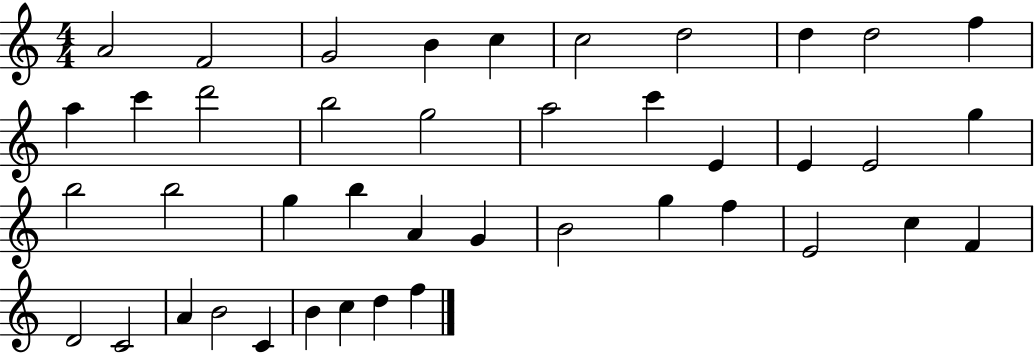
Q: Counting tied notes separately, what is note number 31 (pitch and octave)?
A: E4